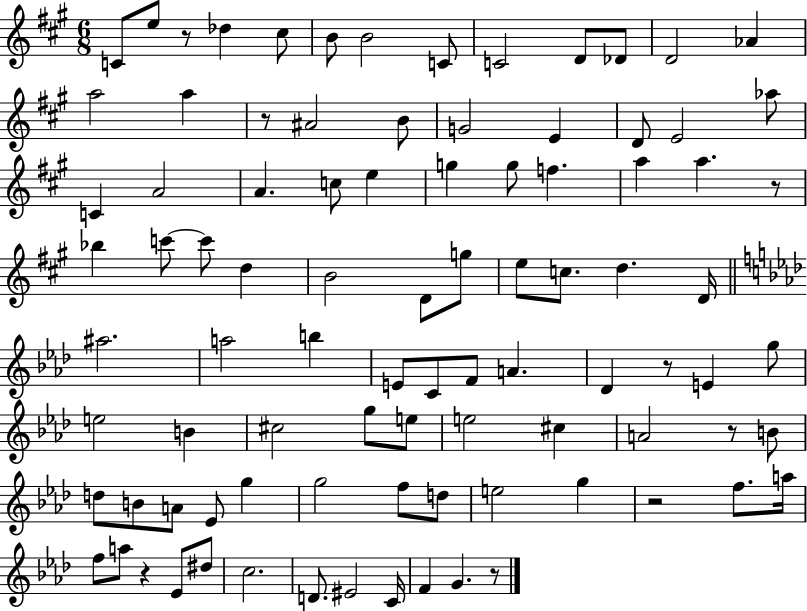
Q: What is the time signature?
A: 6/8